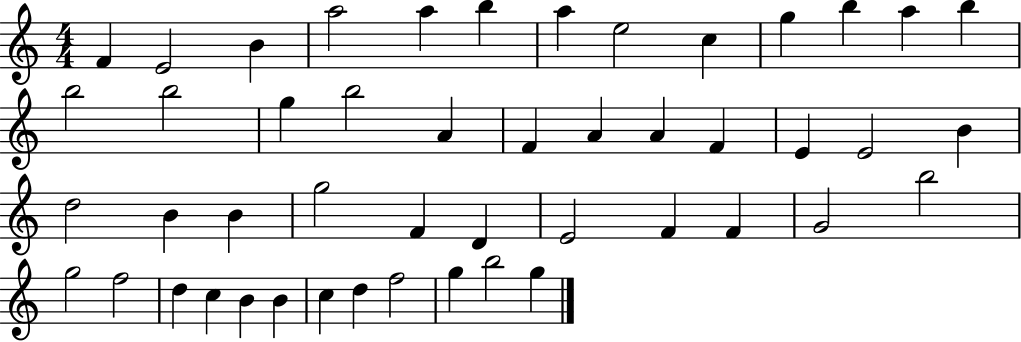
F4/q E4/h B4/q A5/h A5/q B5/q A5/q E5/h C5/q G5/q B5/q A5/q B5/q B5/h B5/h G5/q B5/h A4/q F4/q A4/q A4/q F4/q E4/q E4/h B4/q D5/h B4/q B4/q G5/h F4/q D4/q E4/h F4/q F4/q G4/h B5/h G5/h F5/h D5/q C5/q B4/q B4/q C5/q D5/q F5/h G5/q B5/h G5/q